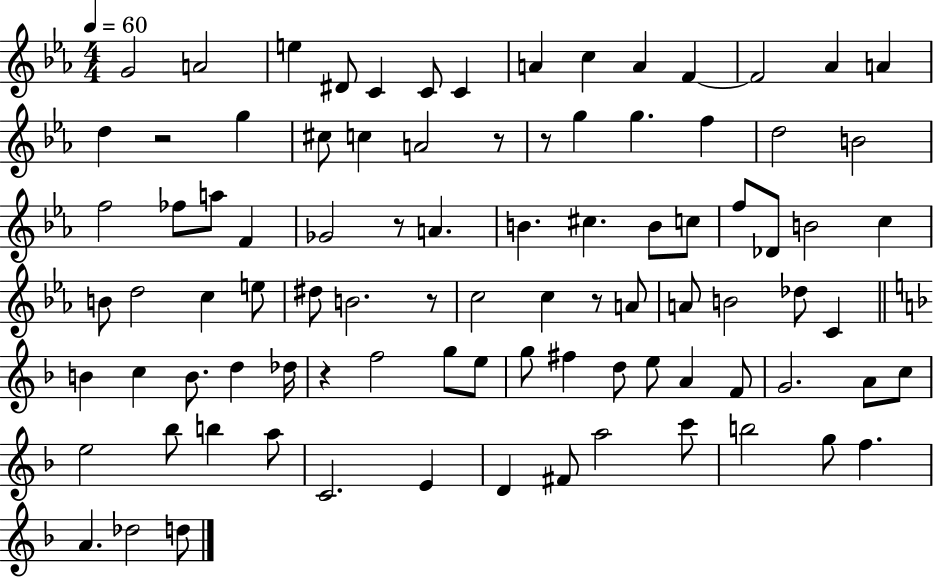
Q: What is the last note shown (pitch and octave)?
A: D5